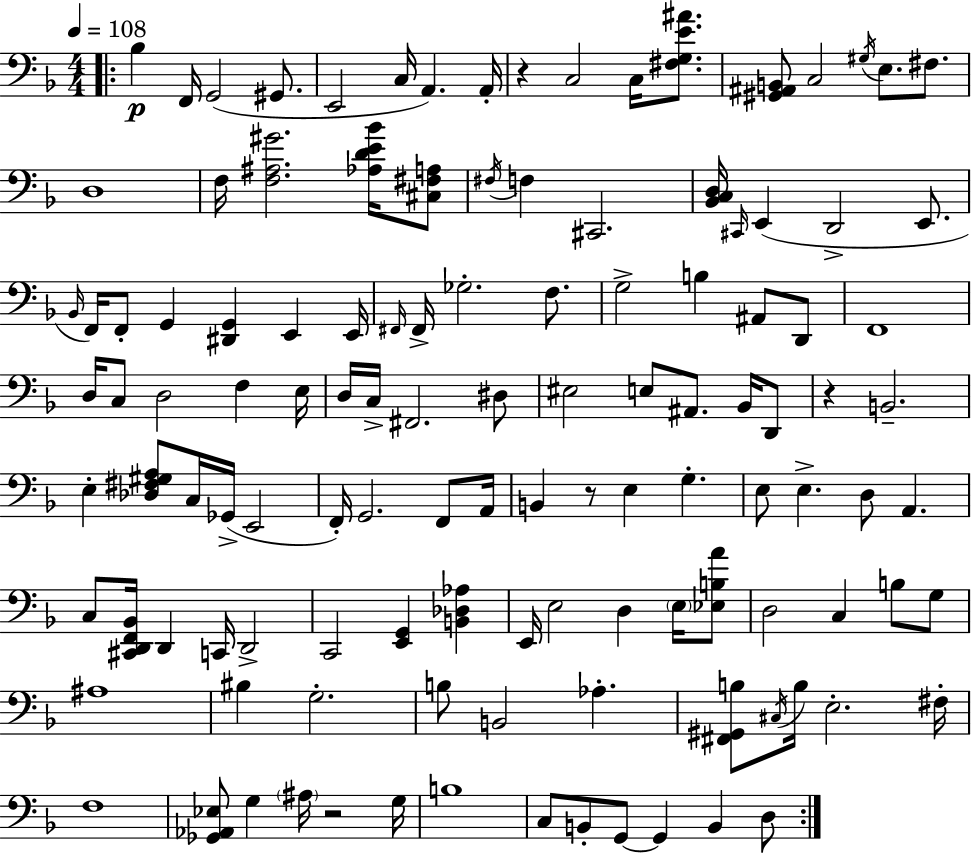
X:1
T:
M:4/4
L:1/8
Q:1/4=108
K:Dm clef=bass
|: !p!B,2 F,,/2 (G,,4 ^G,,3/2 | E,,4 C,/2 A,,3) .A,,/2 | z2 C,4 C,/2 [^F,G,E^A]3/2 | [^G,,^A,,=B,,] C,4 {/^G,/2} E,3/2 ^F,3/2 |
D,8 | F,/2 [F,^A,^G]6 [_A,DEB]/2 [^C,^F,=A,] | {/^F,/2} =F,2 ^C,,6 | [B,,C,D,]/2 {^C,,/2} (E,,2 !accent!D,,4 E,,3/2 |
{B,,/2} F,,/2) .F,, G,,2 [^D,,G,,]2 E,,2 E,,/2 | {^F,,/2} !accent!^F,,/2 ._G,6 =F,3/2 | !accent!G,4 =B,2 ^A,, D,, | F,,8 |
D,/2 C, D,4 F,2 E,/2 | D,/2 !accent!C,/2 ^F,,6 ^D, | ^E,4 =E, ^A,,3/2 B,,/2 D,, | z2 !tenuto!=B,,6 |
.E,2 [_D,^F,^G,A,] C,/2 (!accent!_G,,/2 E,,4 | .F,,/2) G,,6 F,, A,,/2 | =B,,2 z E,2 .G,3 | E, !accent!E,3 D, A,,3 |
C, [^C,,D,,F,,B,,]/2 D,,2 =C,,/2 !accent!D,,4 | C,,4 [E,,G,,]2 [=B,,_D,_A,]2 | E,,/2 E,4 D,2 E,/2 [_E,=B,A] | D,4 C,2 =B, G, |
^A,8 | ^B,2 .G,6 | =B, =B,,4 ._A,3 | [^F,,^G,,=B,] {/^C,/2} =B,/2 .E,6 .^F,/2 |
F,8 | [_G,,_A,,_E,] =G,2 ^A,/2 z4 =G,/2 | =B,8 | C, .=B,, G,,- G,,2 =B,,2 D, :|